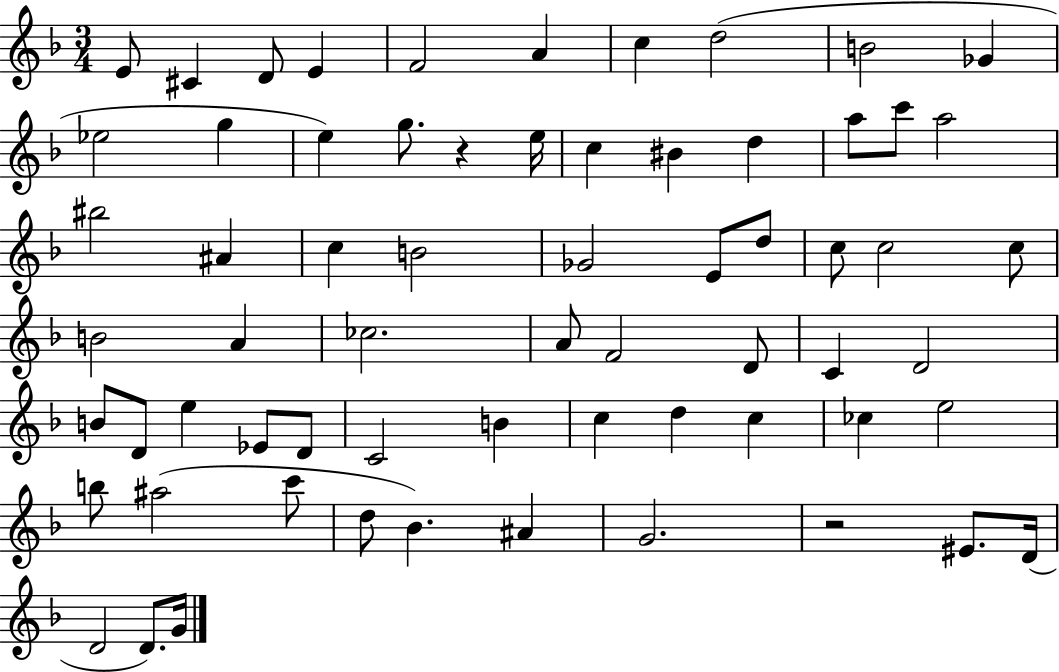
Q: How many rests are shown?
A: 2